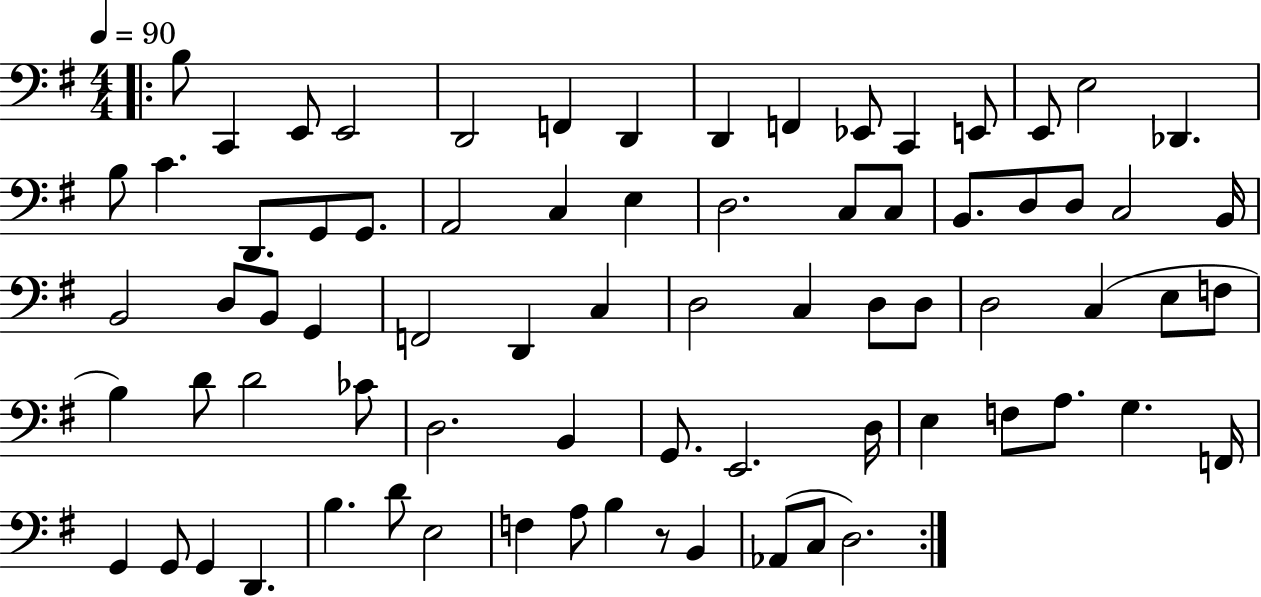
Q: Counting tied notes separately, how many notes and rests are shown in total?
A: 75